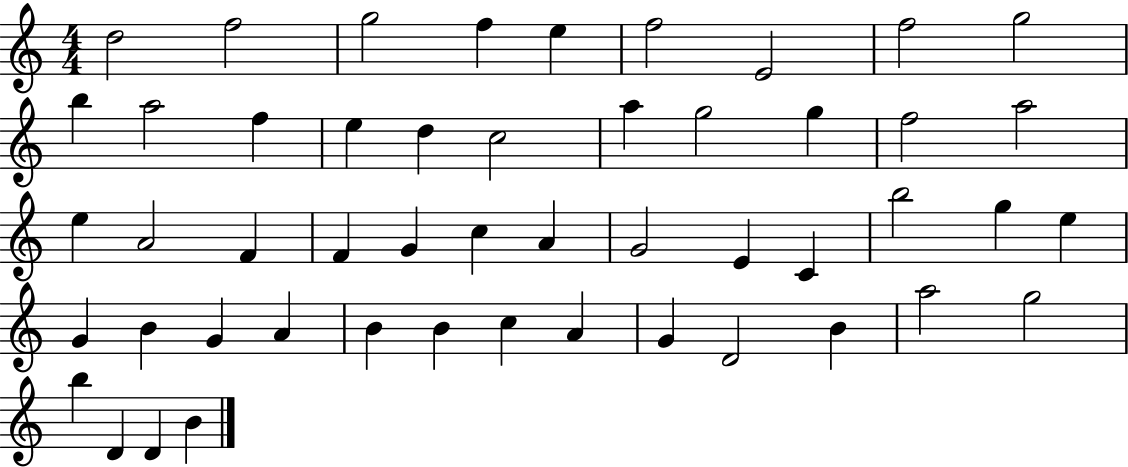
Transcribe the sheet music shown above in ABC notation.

X:1
T:
M:4/4
L:1/8
K:C
d4 f4 | g4 f2 e2 | f4 E4 | f4 g4 |
b2 a4 f2 | e2 d2 c4 | a2 g4 g2 | f4 a4 |
e2 A4 F2 | F2 G2 c2 A2 | G4 E2 C2 | b4 g2 e2 |
G2 B2 G2 A2 | B2 B2 c2 A2 | G2 D4 B2 | a4 g4 |
b2 D2 D2 B2 |]